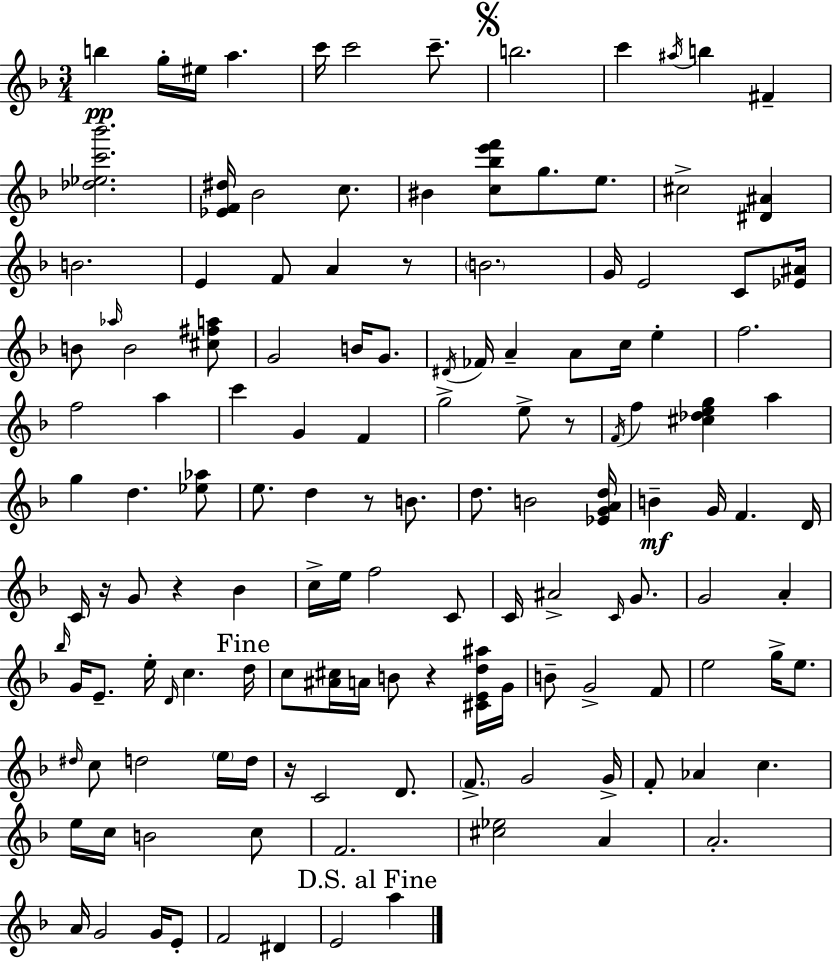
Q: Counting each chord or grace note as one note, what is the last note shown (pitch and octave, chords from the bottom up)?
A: A5